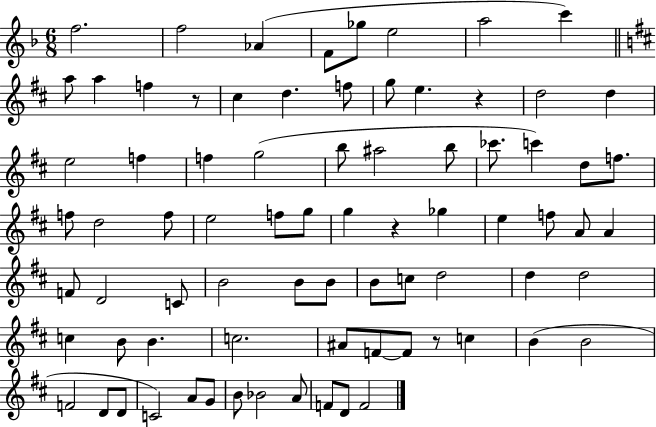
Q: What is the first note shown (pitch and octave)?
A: F5